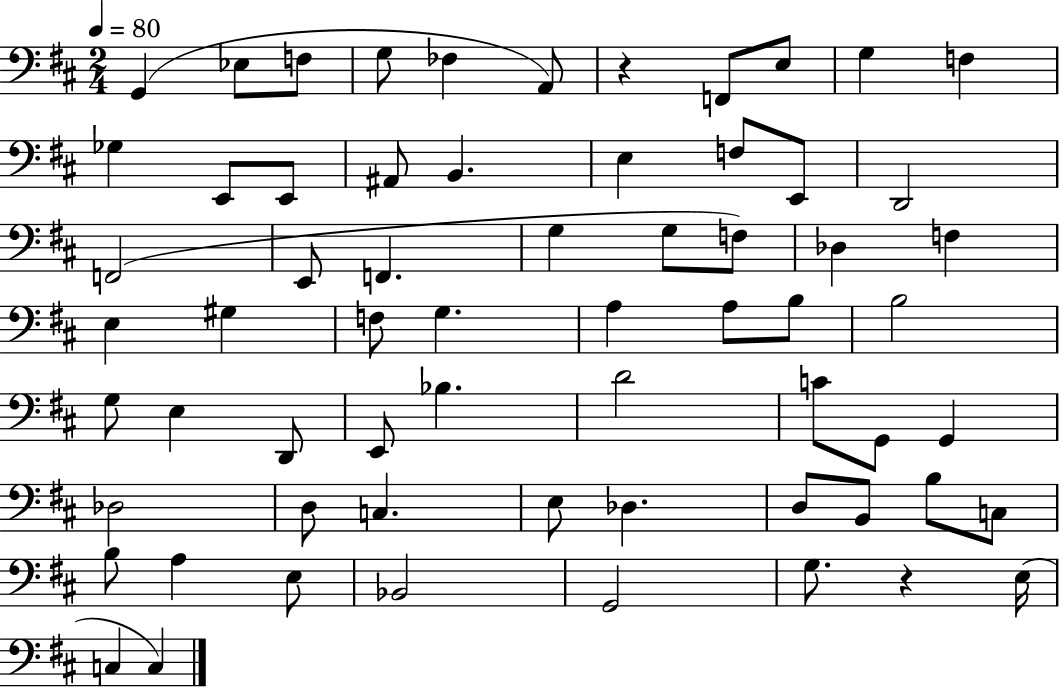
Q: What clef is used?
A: bass